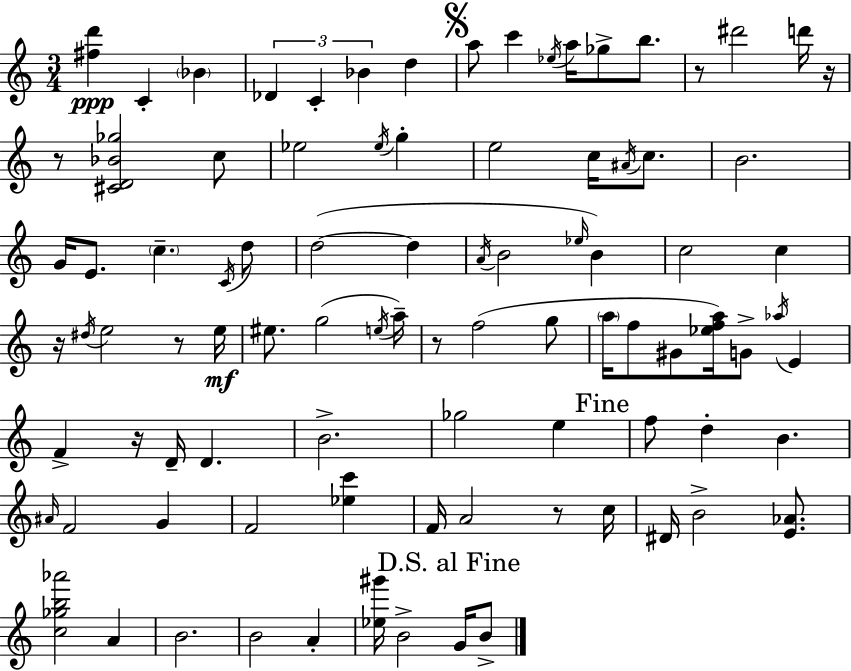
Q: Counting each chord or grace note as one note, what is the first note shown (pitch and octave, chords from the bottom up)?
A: [F#5,D6]